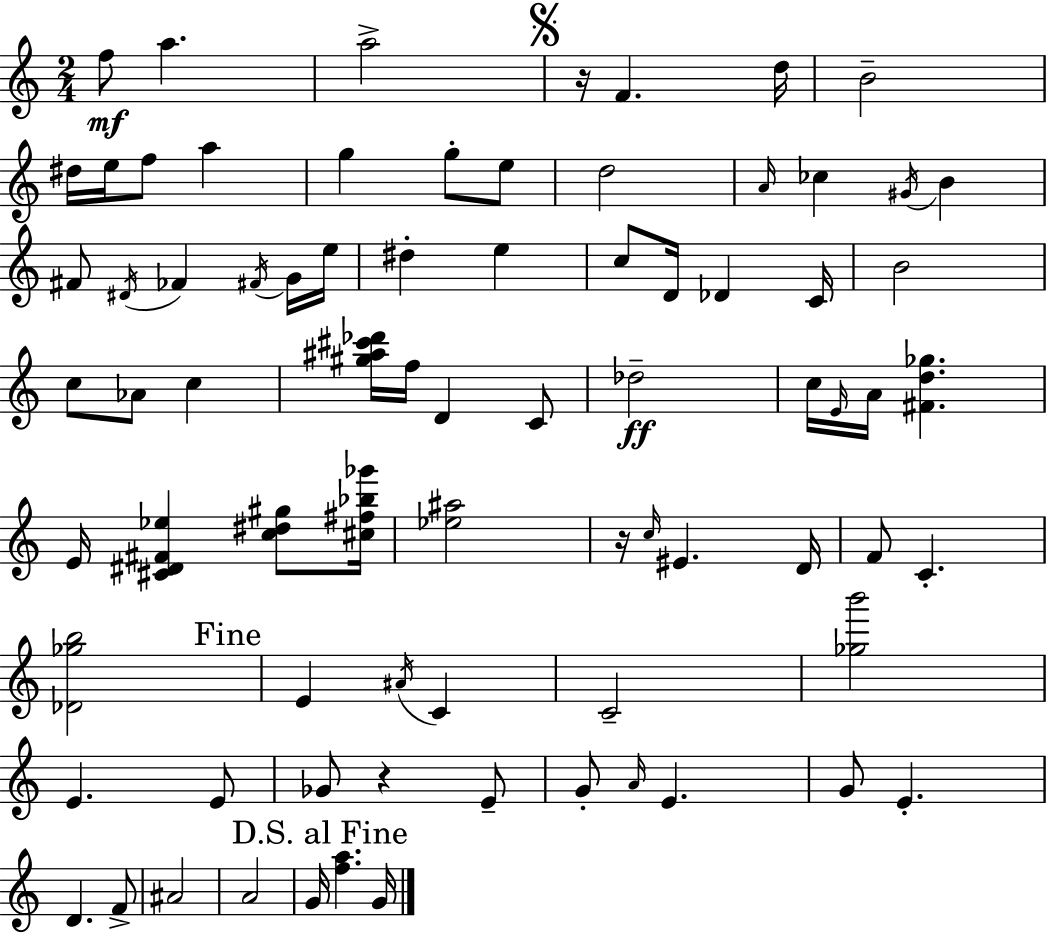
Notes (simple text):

F5/e A5/q. A5/h R/s F4/q. D5/s B4/h D#5/s E5/s F5/e A5/q G5/q G5/e E5/e D5/h {A4/s} Cb5/q {G#4/s} B4/q F#4/e {D#4/s} Fb4/q {F#4/s} G4/s E5/s D#5/q E5/q C5/e D4/s Db4/q C4/s B4/h C5/e Ab4/e C5/q [G#5,A#5,C#6,Db6]/s F5/s D4/q C4/e Db5/h C5/s {E4/s} A4/s [F#4,D5,Gb5]/q. E4/s [C#4,D#4,F#4,Eb5]/q [C5,D#5,G#5]/e [C#5,F#5,Bb5,Gb6]/s [Eb5,A#5]/h R/s {C5/s} E#4/q. D4/s F4/e C4/q. [Db4,Gb5,B5]/h E4/q {A#4/s} C4/q C4/h [Gb5,B6]/h E4/q. E4/e Gb4/e R/q E4/e G4/e {A4/s} E4/q. G4/e E4/q. D4/q. F4/e A#4/h A4/h G4/s [F5,A5]/q. G4/s